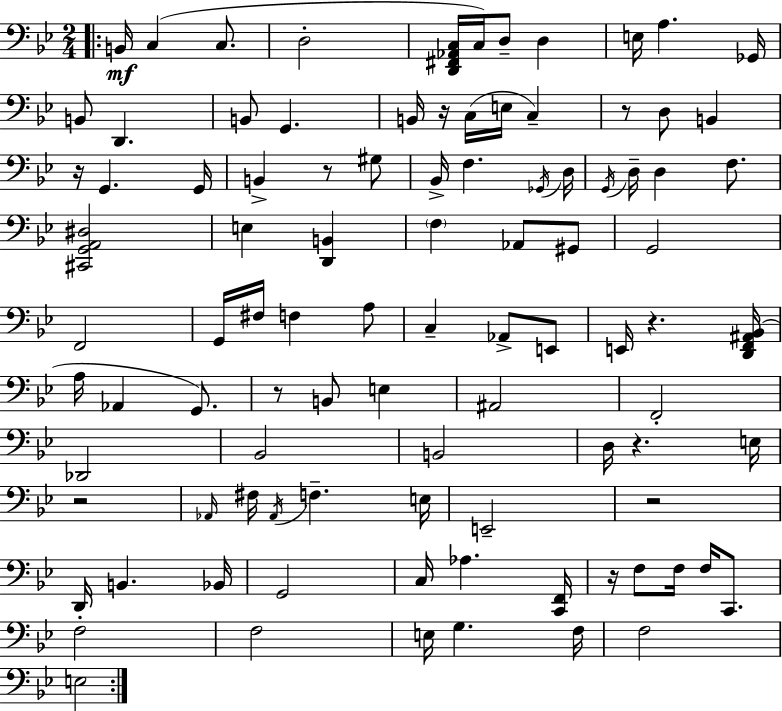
B2/s C3/q C3/e. D3/h [D2,F#2,Ab2,C3]/s C3/s D3/e D3/q E3/s A3/q. Gb2/s B2/e D2/q. B2/e G2/q. B2/s R/s C3/s E3/s C3/q R/e D3/e B2/q R/s G2/q. G2/s B2/q R/e G#3/e Bb2/s F3/q. {Gb2/s} D3/s {G2/s} D3/s D3/q F3/e. [C#2,G2,A2,D#3]/h E3/q [D2,B2]/q F3/q Ab2/e G#2/e G2/h F2/h G2/s F#3/s F3/q A3/e C3/q Ab2/e E2/e E2/s R/q. [D2,F2,A#2,Bb2]/s A3/s Ab2/q G2/e. R/e B2/e E3/q A#2/h F2/h Db2/h Bb2/h B2/h D3/s R/q. E3/s R/h {Ab2/s} F#3/s {Ab2/s} F3/q. E3/s E2/h R/h D2/s B2/q. Bb2/s G2/h C3/s Ab3/q. [C2,F2]/s R/s F3/e F3/s F3/s C2/e. F3/h F3/h E3/s G3/q. F3/s F3/h E3/h